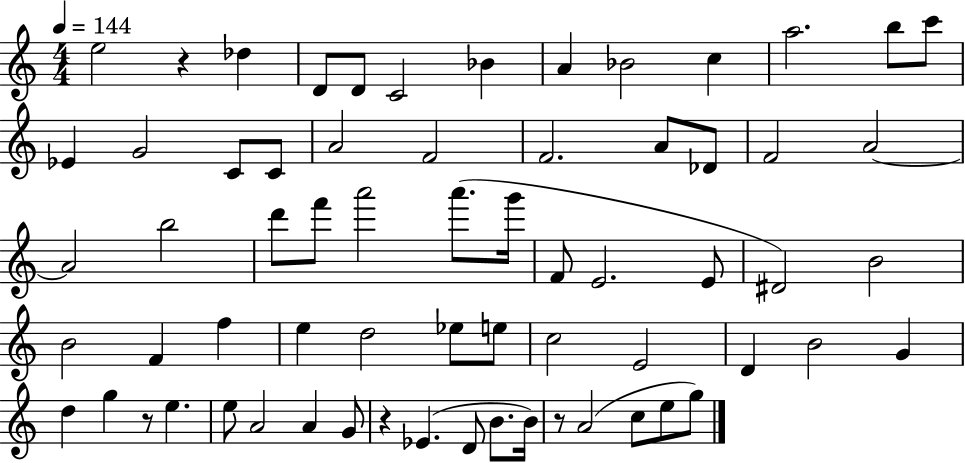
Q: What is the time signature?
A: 4/4